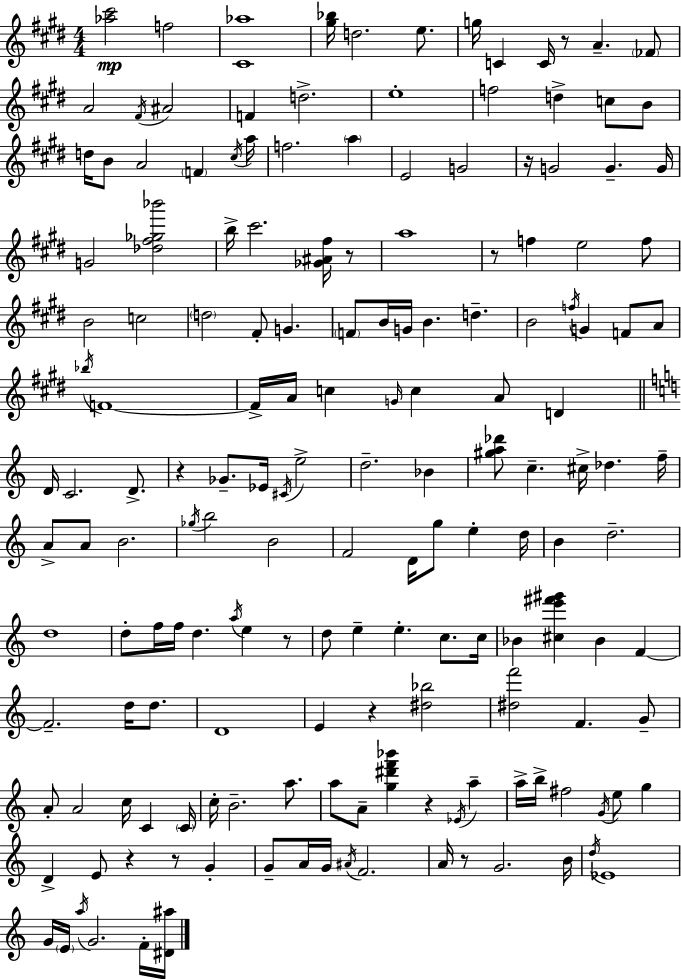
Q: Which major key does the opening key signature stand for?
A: E major